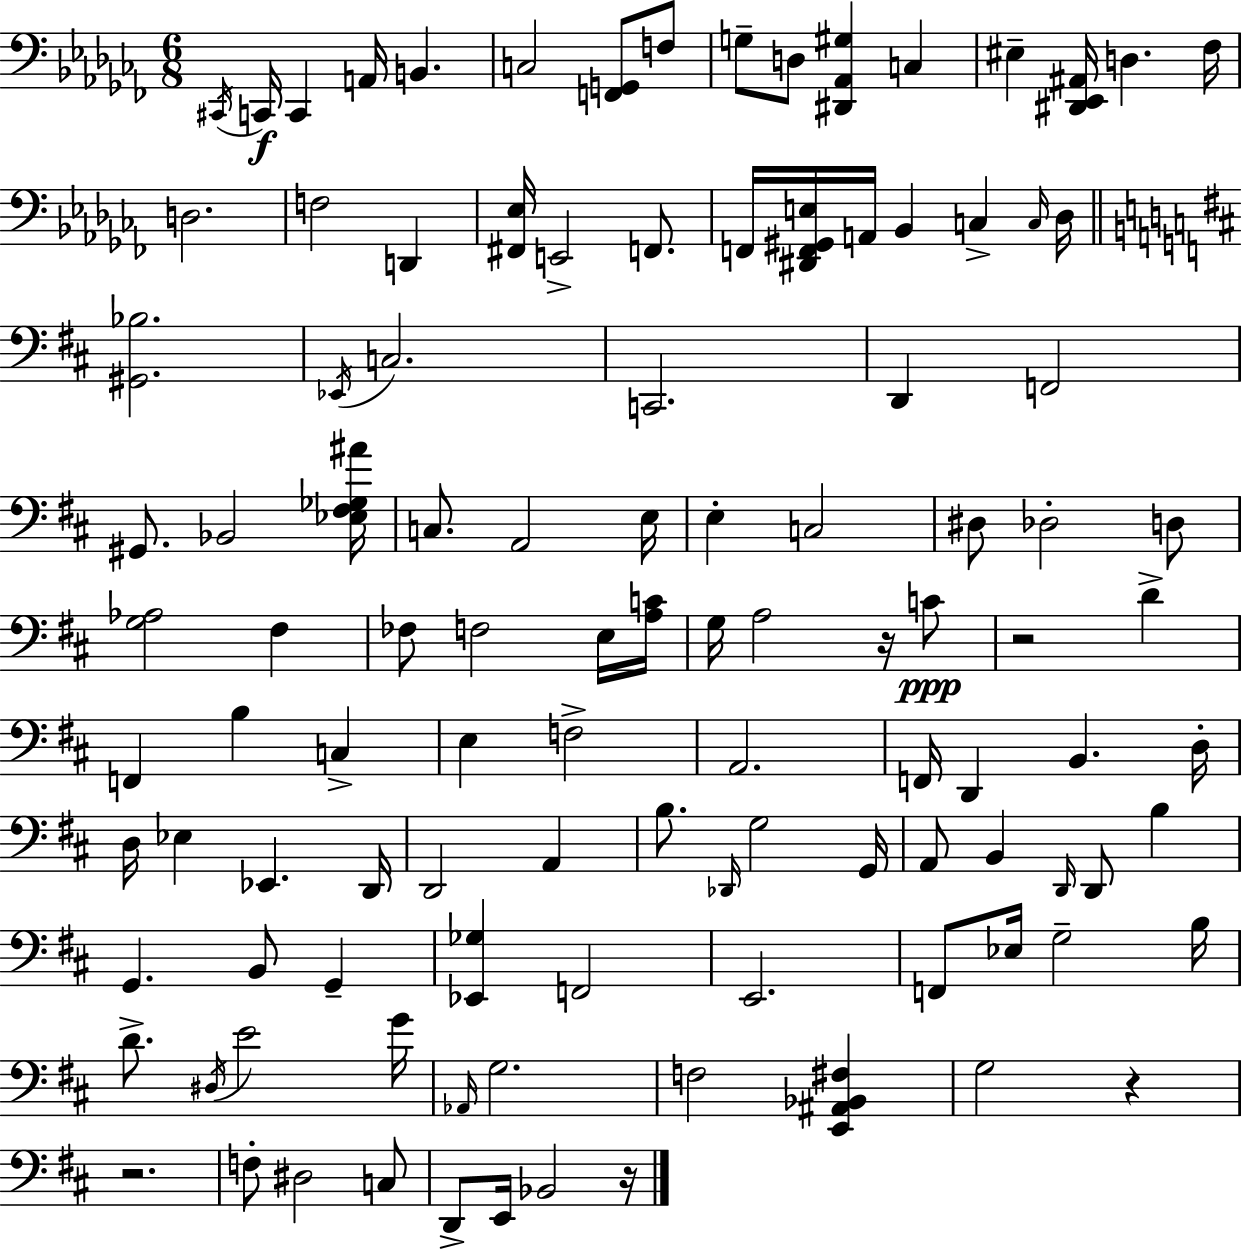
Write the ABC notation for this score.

X:1
T:
M:6/8
L:1/8
K:Abm clef=bass
{/^C,,/2} !f!=C,,/2 =C,,2 =A,,/2 =B,,3 | =C,4 [=F,,=G,,] =F, | !tenuto!=G, =D, [^D,,A,,^G,]2 =C,2 | !tenuto!^E,2 [^D,,_E,,^A,,]/2 =D,3 F,/2 |
=D,6 | =F,4 =D,,2 | [^F,,E,]/2 !accent!=E,,4 =F,,3/2 | =F,,/2 [^D,,=F,,^G,,=E,]/2 =A,,/2 B,,2 !accent!=C,2 {=C,/2} _D,/2 ||
K:Bm clef=bass
[^G,,_B,]6 | {/_E,,/2} =C,6 | =C,,6 | D,,2 =F,,4 |
^G,,3/2 _B,,4 [_E,F,_G,^A]/2 | =C,3/2 A,,4 E,/2 | .E,2 =C,4 | ^D, ._D,4 =D, |
[G,_A,]4 F,2 | _F, =F,4 E,/2 [A,=C]/2 | G,/2 A,4 z/2 !ppp!=C | z4 !accent!D2 |
=F,,2 B,2 !accent!=C,2 | E,2 !accent!=F,4 | A,,6 | =F,,/2 D,,2 B,,3 .D,/2 |
D,/2 _E,2 _E,,3 D,,/2 | D,,4 A,,2 | B,3/2 {_D,,/2} G,4 G,,/2 | A,, B,,2 {D,,/2} D,, B,2 |
G,,3 B,, !tenuto!G,,2 | [_E,,_G,]2 =F,,4 | E,,6 | =F,, _E,/2 !tenuto!G,4 B,/2 |
!accent!D3/2 {/^D,/2} E4 G/2 | {_A,,/2} G,6 | =F,4 [E,,^A,,_B,,^F,]2 | G,4 z2 |
z6 | .=F, ^D,4 =C, | !accent!D,, E,,/2 _B,,4 z/2 |]